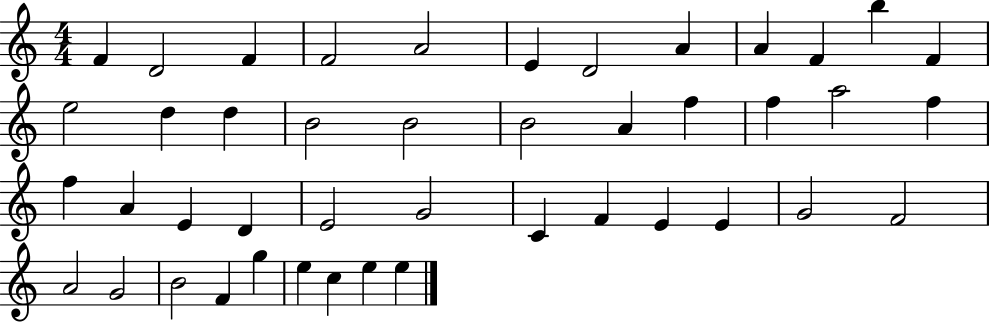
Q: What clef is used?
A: treble